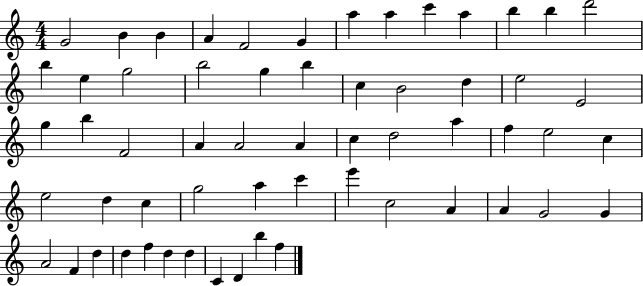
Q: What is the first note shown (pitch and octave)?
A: G4